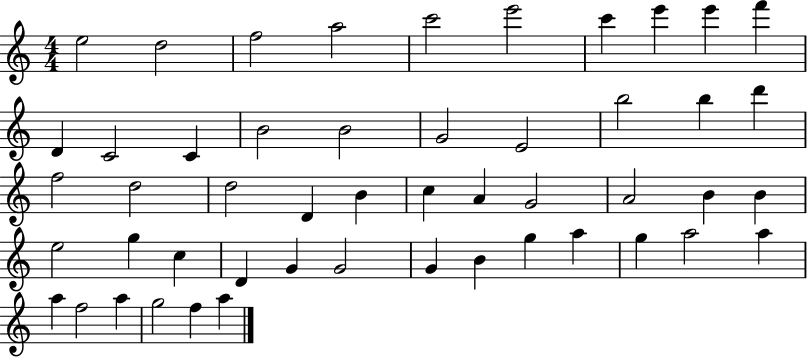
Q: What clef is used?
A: treble